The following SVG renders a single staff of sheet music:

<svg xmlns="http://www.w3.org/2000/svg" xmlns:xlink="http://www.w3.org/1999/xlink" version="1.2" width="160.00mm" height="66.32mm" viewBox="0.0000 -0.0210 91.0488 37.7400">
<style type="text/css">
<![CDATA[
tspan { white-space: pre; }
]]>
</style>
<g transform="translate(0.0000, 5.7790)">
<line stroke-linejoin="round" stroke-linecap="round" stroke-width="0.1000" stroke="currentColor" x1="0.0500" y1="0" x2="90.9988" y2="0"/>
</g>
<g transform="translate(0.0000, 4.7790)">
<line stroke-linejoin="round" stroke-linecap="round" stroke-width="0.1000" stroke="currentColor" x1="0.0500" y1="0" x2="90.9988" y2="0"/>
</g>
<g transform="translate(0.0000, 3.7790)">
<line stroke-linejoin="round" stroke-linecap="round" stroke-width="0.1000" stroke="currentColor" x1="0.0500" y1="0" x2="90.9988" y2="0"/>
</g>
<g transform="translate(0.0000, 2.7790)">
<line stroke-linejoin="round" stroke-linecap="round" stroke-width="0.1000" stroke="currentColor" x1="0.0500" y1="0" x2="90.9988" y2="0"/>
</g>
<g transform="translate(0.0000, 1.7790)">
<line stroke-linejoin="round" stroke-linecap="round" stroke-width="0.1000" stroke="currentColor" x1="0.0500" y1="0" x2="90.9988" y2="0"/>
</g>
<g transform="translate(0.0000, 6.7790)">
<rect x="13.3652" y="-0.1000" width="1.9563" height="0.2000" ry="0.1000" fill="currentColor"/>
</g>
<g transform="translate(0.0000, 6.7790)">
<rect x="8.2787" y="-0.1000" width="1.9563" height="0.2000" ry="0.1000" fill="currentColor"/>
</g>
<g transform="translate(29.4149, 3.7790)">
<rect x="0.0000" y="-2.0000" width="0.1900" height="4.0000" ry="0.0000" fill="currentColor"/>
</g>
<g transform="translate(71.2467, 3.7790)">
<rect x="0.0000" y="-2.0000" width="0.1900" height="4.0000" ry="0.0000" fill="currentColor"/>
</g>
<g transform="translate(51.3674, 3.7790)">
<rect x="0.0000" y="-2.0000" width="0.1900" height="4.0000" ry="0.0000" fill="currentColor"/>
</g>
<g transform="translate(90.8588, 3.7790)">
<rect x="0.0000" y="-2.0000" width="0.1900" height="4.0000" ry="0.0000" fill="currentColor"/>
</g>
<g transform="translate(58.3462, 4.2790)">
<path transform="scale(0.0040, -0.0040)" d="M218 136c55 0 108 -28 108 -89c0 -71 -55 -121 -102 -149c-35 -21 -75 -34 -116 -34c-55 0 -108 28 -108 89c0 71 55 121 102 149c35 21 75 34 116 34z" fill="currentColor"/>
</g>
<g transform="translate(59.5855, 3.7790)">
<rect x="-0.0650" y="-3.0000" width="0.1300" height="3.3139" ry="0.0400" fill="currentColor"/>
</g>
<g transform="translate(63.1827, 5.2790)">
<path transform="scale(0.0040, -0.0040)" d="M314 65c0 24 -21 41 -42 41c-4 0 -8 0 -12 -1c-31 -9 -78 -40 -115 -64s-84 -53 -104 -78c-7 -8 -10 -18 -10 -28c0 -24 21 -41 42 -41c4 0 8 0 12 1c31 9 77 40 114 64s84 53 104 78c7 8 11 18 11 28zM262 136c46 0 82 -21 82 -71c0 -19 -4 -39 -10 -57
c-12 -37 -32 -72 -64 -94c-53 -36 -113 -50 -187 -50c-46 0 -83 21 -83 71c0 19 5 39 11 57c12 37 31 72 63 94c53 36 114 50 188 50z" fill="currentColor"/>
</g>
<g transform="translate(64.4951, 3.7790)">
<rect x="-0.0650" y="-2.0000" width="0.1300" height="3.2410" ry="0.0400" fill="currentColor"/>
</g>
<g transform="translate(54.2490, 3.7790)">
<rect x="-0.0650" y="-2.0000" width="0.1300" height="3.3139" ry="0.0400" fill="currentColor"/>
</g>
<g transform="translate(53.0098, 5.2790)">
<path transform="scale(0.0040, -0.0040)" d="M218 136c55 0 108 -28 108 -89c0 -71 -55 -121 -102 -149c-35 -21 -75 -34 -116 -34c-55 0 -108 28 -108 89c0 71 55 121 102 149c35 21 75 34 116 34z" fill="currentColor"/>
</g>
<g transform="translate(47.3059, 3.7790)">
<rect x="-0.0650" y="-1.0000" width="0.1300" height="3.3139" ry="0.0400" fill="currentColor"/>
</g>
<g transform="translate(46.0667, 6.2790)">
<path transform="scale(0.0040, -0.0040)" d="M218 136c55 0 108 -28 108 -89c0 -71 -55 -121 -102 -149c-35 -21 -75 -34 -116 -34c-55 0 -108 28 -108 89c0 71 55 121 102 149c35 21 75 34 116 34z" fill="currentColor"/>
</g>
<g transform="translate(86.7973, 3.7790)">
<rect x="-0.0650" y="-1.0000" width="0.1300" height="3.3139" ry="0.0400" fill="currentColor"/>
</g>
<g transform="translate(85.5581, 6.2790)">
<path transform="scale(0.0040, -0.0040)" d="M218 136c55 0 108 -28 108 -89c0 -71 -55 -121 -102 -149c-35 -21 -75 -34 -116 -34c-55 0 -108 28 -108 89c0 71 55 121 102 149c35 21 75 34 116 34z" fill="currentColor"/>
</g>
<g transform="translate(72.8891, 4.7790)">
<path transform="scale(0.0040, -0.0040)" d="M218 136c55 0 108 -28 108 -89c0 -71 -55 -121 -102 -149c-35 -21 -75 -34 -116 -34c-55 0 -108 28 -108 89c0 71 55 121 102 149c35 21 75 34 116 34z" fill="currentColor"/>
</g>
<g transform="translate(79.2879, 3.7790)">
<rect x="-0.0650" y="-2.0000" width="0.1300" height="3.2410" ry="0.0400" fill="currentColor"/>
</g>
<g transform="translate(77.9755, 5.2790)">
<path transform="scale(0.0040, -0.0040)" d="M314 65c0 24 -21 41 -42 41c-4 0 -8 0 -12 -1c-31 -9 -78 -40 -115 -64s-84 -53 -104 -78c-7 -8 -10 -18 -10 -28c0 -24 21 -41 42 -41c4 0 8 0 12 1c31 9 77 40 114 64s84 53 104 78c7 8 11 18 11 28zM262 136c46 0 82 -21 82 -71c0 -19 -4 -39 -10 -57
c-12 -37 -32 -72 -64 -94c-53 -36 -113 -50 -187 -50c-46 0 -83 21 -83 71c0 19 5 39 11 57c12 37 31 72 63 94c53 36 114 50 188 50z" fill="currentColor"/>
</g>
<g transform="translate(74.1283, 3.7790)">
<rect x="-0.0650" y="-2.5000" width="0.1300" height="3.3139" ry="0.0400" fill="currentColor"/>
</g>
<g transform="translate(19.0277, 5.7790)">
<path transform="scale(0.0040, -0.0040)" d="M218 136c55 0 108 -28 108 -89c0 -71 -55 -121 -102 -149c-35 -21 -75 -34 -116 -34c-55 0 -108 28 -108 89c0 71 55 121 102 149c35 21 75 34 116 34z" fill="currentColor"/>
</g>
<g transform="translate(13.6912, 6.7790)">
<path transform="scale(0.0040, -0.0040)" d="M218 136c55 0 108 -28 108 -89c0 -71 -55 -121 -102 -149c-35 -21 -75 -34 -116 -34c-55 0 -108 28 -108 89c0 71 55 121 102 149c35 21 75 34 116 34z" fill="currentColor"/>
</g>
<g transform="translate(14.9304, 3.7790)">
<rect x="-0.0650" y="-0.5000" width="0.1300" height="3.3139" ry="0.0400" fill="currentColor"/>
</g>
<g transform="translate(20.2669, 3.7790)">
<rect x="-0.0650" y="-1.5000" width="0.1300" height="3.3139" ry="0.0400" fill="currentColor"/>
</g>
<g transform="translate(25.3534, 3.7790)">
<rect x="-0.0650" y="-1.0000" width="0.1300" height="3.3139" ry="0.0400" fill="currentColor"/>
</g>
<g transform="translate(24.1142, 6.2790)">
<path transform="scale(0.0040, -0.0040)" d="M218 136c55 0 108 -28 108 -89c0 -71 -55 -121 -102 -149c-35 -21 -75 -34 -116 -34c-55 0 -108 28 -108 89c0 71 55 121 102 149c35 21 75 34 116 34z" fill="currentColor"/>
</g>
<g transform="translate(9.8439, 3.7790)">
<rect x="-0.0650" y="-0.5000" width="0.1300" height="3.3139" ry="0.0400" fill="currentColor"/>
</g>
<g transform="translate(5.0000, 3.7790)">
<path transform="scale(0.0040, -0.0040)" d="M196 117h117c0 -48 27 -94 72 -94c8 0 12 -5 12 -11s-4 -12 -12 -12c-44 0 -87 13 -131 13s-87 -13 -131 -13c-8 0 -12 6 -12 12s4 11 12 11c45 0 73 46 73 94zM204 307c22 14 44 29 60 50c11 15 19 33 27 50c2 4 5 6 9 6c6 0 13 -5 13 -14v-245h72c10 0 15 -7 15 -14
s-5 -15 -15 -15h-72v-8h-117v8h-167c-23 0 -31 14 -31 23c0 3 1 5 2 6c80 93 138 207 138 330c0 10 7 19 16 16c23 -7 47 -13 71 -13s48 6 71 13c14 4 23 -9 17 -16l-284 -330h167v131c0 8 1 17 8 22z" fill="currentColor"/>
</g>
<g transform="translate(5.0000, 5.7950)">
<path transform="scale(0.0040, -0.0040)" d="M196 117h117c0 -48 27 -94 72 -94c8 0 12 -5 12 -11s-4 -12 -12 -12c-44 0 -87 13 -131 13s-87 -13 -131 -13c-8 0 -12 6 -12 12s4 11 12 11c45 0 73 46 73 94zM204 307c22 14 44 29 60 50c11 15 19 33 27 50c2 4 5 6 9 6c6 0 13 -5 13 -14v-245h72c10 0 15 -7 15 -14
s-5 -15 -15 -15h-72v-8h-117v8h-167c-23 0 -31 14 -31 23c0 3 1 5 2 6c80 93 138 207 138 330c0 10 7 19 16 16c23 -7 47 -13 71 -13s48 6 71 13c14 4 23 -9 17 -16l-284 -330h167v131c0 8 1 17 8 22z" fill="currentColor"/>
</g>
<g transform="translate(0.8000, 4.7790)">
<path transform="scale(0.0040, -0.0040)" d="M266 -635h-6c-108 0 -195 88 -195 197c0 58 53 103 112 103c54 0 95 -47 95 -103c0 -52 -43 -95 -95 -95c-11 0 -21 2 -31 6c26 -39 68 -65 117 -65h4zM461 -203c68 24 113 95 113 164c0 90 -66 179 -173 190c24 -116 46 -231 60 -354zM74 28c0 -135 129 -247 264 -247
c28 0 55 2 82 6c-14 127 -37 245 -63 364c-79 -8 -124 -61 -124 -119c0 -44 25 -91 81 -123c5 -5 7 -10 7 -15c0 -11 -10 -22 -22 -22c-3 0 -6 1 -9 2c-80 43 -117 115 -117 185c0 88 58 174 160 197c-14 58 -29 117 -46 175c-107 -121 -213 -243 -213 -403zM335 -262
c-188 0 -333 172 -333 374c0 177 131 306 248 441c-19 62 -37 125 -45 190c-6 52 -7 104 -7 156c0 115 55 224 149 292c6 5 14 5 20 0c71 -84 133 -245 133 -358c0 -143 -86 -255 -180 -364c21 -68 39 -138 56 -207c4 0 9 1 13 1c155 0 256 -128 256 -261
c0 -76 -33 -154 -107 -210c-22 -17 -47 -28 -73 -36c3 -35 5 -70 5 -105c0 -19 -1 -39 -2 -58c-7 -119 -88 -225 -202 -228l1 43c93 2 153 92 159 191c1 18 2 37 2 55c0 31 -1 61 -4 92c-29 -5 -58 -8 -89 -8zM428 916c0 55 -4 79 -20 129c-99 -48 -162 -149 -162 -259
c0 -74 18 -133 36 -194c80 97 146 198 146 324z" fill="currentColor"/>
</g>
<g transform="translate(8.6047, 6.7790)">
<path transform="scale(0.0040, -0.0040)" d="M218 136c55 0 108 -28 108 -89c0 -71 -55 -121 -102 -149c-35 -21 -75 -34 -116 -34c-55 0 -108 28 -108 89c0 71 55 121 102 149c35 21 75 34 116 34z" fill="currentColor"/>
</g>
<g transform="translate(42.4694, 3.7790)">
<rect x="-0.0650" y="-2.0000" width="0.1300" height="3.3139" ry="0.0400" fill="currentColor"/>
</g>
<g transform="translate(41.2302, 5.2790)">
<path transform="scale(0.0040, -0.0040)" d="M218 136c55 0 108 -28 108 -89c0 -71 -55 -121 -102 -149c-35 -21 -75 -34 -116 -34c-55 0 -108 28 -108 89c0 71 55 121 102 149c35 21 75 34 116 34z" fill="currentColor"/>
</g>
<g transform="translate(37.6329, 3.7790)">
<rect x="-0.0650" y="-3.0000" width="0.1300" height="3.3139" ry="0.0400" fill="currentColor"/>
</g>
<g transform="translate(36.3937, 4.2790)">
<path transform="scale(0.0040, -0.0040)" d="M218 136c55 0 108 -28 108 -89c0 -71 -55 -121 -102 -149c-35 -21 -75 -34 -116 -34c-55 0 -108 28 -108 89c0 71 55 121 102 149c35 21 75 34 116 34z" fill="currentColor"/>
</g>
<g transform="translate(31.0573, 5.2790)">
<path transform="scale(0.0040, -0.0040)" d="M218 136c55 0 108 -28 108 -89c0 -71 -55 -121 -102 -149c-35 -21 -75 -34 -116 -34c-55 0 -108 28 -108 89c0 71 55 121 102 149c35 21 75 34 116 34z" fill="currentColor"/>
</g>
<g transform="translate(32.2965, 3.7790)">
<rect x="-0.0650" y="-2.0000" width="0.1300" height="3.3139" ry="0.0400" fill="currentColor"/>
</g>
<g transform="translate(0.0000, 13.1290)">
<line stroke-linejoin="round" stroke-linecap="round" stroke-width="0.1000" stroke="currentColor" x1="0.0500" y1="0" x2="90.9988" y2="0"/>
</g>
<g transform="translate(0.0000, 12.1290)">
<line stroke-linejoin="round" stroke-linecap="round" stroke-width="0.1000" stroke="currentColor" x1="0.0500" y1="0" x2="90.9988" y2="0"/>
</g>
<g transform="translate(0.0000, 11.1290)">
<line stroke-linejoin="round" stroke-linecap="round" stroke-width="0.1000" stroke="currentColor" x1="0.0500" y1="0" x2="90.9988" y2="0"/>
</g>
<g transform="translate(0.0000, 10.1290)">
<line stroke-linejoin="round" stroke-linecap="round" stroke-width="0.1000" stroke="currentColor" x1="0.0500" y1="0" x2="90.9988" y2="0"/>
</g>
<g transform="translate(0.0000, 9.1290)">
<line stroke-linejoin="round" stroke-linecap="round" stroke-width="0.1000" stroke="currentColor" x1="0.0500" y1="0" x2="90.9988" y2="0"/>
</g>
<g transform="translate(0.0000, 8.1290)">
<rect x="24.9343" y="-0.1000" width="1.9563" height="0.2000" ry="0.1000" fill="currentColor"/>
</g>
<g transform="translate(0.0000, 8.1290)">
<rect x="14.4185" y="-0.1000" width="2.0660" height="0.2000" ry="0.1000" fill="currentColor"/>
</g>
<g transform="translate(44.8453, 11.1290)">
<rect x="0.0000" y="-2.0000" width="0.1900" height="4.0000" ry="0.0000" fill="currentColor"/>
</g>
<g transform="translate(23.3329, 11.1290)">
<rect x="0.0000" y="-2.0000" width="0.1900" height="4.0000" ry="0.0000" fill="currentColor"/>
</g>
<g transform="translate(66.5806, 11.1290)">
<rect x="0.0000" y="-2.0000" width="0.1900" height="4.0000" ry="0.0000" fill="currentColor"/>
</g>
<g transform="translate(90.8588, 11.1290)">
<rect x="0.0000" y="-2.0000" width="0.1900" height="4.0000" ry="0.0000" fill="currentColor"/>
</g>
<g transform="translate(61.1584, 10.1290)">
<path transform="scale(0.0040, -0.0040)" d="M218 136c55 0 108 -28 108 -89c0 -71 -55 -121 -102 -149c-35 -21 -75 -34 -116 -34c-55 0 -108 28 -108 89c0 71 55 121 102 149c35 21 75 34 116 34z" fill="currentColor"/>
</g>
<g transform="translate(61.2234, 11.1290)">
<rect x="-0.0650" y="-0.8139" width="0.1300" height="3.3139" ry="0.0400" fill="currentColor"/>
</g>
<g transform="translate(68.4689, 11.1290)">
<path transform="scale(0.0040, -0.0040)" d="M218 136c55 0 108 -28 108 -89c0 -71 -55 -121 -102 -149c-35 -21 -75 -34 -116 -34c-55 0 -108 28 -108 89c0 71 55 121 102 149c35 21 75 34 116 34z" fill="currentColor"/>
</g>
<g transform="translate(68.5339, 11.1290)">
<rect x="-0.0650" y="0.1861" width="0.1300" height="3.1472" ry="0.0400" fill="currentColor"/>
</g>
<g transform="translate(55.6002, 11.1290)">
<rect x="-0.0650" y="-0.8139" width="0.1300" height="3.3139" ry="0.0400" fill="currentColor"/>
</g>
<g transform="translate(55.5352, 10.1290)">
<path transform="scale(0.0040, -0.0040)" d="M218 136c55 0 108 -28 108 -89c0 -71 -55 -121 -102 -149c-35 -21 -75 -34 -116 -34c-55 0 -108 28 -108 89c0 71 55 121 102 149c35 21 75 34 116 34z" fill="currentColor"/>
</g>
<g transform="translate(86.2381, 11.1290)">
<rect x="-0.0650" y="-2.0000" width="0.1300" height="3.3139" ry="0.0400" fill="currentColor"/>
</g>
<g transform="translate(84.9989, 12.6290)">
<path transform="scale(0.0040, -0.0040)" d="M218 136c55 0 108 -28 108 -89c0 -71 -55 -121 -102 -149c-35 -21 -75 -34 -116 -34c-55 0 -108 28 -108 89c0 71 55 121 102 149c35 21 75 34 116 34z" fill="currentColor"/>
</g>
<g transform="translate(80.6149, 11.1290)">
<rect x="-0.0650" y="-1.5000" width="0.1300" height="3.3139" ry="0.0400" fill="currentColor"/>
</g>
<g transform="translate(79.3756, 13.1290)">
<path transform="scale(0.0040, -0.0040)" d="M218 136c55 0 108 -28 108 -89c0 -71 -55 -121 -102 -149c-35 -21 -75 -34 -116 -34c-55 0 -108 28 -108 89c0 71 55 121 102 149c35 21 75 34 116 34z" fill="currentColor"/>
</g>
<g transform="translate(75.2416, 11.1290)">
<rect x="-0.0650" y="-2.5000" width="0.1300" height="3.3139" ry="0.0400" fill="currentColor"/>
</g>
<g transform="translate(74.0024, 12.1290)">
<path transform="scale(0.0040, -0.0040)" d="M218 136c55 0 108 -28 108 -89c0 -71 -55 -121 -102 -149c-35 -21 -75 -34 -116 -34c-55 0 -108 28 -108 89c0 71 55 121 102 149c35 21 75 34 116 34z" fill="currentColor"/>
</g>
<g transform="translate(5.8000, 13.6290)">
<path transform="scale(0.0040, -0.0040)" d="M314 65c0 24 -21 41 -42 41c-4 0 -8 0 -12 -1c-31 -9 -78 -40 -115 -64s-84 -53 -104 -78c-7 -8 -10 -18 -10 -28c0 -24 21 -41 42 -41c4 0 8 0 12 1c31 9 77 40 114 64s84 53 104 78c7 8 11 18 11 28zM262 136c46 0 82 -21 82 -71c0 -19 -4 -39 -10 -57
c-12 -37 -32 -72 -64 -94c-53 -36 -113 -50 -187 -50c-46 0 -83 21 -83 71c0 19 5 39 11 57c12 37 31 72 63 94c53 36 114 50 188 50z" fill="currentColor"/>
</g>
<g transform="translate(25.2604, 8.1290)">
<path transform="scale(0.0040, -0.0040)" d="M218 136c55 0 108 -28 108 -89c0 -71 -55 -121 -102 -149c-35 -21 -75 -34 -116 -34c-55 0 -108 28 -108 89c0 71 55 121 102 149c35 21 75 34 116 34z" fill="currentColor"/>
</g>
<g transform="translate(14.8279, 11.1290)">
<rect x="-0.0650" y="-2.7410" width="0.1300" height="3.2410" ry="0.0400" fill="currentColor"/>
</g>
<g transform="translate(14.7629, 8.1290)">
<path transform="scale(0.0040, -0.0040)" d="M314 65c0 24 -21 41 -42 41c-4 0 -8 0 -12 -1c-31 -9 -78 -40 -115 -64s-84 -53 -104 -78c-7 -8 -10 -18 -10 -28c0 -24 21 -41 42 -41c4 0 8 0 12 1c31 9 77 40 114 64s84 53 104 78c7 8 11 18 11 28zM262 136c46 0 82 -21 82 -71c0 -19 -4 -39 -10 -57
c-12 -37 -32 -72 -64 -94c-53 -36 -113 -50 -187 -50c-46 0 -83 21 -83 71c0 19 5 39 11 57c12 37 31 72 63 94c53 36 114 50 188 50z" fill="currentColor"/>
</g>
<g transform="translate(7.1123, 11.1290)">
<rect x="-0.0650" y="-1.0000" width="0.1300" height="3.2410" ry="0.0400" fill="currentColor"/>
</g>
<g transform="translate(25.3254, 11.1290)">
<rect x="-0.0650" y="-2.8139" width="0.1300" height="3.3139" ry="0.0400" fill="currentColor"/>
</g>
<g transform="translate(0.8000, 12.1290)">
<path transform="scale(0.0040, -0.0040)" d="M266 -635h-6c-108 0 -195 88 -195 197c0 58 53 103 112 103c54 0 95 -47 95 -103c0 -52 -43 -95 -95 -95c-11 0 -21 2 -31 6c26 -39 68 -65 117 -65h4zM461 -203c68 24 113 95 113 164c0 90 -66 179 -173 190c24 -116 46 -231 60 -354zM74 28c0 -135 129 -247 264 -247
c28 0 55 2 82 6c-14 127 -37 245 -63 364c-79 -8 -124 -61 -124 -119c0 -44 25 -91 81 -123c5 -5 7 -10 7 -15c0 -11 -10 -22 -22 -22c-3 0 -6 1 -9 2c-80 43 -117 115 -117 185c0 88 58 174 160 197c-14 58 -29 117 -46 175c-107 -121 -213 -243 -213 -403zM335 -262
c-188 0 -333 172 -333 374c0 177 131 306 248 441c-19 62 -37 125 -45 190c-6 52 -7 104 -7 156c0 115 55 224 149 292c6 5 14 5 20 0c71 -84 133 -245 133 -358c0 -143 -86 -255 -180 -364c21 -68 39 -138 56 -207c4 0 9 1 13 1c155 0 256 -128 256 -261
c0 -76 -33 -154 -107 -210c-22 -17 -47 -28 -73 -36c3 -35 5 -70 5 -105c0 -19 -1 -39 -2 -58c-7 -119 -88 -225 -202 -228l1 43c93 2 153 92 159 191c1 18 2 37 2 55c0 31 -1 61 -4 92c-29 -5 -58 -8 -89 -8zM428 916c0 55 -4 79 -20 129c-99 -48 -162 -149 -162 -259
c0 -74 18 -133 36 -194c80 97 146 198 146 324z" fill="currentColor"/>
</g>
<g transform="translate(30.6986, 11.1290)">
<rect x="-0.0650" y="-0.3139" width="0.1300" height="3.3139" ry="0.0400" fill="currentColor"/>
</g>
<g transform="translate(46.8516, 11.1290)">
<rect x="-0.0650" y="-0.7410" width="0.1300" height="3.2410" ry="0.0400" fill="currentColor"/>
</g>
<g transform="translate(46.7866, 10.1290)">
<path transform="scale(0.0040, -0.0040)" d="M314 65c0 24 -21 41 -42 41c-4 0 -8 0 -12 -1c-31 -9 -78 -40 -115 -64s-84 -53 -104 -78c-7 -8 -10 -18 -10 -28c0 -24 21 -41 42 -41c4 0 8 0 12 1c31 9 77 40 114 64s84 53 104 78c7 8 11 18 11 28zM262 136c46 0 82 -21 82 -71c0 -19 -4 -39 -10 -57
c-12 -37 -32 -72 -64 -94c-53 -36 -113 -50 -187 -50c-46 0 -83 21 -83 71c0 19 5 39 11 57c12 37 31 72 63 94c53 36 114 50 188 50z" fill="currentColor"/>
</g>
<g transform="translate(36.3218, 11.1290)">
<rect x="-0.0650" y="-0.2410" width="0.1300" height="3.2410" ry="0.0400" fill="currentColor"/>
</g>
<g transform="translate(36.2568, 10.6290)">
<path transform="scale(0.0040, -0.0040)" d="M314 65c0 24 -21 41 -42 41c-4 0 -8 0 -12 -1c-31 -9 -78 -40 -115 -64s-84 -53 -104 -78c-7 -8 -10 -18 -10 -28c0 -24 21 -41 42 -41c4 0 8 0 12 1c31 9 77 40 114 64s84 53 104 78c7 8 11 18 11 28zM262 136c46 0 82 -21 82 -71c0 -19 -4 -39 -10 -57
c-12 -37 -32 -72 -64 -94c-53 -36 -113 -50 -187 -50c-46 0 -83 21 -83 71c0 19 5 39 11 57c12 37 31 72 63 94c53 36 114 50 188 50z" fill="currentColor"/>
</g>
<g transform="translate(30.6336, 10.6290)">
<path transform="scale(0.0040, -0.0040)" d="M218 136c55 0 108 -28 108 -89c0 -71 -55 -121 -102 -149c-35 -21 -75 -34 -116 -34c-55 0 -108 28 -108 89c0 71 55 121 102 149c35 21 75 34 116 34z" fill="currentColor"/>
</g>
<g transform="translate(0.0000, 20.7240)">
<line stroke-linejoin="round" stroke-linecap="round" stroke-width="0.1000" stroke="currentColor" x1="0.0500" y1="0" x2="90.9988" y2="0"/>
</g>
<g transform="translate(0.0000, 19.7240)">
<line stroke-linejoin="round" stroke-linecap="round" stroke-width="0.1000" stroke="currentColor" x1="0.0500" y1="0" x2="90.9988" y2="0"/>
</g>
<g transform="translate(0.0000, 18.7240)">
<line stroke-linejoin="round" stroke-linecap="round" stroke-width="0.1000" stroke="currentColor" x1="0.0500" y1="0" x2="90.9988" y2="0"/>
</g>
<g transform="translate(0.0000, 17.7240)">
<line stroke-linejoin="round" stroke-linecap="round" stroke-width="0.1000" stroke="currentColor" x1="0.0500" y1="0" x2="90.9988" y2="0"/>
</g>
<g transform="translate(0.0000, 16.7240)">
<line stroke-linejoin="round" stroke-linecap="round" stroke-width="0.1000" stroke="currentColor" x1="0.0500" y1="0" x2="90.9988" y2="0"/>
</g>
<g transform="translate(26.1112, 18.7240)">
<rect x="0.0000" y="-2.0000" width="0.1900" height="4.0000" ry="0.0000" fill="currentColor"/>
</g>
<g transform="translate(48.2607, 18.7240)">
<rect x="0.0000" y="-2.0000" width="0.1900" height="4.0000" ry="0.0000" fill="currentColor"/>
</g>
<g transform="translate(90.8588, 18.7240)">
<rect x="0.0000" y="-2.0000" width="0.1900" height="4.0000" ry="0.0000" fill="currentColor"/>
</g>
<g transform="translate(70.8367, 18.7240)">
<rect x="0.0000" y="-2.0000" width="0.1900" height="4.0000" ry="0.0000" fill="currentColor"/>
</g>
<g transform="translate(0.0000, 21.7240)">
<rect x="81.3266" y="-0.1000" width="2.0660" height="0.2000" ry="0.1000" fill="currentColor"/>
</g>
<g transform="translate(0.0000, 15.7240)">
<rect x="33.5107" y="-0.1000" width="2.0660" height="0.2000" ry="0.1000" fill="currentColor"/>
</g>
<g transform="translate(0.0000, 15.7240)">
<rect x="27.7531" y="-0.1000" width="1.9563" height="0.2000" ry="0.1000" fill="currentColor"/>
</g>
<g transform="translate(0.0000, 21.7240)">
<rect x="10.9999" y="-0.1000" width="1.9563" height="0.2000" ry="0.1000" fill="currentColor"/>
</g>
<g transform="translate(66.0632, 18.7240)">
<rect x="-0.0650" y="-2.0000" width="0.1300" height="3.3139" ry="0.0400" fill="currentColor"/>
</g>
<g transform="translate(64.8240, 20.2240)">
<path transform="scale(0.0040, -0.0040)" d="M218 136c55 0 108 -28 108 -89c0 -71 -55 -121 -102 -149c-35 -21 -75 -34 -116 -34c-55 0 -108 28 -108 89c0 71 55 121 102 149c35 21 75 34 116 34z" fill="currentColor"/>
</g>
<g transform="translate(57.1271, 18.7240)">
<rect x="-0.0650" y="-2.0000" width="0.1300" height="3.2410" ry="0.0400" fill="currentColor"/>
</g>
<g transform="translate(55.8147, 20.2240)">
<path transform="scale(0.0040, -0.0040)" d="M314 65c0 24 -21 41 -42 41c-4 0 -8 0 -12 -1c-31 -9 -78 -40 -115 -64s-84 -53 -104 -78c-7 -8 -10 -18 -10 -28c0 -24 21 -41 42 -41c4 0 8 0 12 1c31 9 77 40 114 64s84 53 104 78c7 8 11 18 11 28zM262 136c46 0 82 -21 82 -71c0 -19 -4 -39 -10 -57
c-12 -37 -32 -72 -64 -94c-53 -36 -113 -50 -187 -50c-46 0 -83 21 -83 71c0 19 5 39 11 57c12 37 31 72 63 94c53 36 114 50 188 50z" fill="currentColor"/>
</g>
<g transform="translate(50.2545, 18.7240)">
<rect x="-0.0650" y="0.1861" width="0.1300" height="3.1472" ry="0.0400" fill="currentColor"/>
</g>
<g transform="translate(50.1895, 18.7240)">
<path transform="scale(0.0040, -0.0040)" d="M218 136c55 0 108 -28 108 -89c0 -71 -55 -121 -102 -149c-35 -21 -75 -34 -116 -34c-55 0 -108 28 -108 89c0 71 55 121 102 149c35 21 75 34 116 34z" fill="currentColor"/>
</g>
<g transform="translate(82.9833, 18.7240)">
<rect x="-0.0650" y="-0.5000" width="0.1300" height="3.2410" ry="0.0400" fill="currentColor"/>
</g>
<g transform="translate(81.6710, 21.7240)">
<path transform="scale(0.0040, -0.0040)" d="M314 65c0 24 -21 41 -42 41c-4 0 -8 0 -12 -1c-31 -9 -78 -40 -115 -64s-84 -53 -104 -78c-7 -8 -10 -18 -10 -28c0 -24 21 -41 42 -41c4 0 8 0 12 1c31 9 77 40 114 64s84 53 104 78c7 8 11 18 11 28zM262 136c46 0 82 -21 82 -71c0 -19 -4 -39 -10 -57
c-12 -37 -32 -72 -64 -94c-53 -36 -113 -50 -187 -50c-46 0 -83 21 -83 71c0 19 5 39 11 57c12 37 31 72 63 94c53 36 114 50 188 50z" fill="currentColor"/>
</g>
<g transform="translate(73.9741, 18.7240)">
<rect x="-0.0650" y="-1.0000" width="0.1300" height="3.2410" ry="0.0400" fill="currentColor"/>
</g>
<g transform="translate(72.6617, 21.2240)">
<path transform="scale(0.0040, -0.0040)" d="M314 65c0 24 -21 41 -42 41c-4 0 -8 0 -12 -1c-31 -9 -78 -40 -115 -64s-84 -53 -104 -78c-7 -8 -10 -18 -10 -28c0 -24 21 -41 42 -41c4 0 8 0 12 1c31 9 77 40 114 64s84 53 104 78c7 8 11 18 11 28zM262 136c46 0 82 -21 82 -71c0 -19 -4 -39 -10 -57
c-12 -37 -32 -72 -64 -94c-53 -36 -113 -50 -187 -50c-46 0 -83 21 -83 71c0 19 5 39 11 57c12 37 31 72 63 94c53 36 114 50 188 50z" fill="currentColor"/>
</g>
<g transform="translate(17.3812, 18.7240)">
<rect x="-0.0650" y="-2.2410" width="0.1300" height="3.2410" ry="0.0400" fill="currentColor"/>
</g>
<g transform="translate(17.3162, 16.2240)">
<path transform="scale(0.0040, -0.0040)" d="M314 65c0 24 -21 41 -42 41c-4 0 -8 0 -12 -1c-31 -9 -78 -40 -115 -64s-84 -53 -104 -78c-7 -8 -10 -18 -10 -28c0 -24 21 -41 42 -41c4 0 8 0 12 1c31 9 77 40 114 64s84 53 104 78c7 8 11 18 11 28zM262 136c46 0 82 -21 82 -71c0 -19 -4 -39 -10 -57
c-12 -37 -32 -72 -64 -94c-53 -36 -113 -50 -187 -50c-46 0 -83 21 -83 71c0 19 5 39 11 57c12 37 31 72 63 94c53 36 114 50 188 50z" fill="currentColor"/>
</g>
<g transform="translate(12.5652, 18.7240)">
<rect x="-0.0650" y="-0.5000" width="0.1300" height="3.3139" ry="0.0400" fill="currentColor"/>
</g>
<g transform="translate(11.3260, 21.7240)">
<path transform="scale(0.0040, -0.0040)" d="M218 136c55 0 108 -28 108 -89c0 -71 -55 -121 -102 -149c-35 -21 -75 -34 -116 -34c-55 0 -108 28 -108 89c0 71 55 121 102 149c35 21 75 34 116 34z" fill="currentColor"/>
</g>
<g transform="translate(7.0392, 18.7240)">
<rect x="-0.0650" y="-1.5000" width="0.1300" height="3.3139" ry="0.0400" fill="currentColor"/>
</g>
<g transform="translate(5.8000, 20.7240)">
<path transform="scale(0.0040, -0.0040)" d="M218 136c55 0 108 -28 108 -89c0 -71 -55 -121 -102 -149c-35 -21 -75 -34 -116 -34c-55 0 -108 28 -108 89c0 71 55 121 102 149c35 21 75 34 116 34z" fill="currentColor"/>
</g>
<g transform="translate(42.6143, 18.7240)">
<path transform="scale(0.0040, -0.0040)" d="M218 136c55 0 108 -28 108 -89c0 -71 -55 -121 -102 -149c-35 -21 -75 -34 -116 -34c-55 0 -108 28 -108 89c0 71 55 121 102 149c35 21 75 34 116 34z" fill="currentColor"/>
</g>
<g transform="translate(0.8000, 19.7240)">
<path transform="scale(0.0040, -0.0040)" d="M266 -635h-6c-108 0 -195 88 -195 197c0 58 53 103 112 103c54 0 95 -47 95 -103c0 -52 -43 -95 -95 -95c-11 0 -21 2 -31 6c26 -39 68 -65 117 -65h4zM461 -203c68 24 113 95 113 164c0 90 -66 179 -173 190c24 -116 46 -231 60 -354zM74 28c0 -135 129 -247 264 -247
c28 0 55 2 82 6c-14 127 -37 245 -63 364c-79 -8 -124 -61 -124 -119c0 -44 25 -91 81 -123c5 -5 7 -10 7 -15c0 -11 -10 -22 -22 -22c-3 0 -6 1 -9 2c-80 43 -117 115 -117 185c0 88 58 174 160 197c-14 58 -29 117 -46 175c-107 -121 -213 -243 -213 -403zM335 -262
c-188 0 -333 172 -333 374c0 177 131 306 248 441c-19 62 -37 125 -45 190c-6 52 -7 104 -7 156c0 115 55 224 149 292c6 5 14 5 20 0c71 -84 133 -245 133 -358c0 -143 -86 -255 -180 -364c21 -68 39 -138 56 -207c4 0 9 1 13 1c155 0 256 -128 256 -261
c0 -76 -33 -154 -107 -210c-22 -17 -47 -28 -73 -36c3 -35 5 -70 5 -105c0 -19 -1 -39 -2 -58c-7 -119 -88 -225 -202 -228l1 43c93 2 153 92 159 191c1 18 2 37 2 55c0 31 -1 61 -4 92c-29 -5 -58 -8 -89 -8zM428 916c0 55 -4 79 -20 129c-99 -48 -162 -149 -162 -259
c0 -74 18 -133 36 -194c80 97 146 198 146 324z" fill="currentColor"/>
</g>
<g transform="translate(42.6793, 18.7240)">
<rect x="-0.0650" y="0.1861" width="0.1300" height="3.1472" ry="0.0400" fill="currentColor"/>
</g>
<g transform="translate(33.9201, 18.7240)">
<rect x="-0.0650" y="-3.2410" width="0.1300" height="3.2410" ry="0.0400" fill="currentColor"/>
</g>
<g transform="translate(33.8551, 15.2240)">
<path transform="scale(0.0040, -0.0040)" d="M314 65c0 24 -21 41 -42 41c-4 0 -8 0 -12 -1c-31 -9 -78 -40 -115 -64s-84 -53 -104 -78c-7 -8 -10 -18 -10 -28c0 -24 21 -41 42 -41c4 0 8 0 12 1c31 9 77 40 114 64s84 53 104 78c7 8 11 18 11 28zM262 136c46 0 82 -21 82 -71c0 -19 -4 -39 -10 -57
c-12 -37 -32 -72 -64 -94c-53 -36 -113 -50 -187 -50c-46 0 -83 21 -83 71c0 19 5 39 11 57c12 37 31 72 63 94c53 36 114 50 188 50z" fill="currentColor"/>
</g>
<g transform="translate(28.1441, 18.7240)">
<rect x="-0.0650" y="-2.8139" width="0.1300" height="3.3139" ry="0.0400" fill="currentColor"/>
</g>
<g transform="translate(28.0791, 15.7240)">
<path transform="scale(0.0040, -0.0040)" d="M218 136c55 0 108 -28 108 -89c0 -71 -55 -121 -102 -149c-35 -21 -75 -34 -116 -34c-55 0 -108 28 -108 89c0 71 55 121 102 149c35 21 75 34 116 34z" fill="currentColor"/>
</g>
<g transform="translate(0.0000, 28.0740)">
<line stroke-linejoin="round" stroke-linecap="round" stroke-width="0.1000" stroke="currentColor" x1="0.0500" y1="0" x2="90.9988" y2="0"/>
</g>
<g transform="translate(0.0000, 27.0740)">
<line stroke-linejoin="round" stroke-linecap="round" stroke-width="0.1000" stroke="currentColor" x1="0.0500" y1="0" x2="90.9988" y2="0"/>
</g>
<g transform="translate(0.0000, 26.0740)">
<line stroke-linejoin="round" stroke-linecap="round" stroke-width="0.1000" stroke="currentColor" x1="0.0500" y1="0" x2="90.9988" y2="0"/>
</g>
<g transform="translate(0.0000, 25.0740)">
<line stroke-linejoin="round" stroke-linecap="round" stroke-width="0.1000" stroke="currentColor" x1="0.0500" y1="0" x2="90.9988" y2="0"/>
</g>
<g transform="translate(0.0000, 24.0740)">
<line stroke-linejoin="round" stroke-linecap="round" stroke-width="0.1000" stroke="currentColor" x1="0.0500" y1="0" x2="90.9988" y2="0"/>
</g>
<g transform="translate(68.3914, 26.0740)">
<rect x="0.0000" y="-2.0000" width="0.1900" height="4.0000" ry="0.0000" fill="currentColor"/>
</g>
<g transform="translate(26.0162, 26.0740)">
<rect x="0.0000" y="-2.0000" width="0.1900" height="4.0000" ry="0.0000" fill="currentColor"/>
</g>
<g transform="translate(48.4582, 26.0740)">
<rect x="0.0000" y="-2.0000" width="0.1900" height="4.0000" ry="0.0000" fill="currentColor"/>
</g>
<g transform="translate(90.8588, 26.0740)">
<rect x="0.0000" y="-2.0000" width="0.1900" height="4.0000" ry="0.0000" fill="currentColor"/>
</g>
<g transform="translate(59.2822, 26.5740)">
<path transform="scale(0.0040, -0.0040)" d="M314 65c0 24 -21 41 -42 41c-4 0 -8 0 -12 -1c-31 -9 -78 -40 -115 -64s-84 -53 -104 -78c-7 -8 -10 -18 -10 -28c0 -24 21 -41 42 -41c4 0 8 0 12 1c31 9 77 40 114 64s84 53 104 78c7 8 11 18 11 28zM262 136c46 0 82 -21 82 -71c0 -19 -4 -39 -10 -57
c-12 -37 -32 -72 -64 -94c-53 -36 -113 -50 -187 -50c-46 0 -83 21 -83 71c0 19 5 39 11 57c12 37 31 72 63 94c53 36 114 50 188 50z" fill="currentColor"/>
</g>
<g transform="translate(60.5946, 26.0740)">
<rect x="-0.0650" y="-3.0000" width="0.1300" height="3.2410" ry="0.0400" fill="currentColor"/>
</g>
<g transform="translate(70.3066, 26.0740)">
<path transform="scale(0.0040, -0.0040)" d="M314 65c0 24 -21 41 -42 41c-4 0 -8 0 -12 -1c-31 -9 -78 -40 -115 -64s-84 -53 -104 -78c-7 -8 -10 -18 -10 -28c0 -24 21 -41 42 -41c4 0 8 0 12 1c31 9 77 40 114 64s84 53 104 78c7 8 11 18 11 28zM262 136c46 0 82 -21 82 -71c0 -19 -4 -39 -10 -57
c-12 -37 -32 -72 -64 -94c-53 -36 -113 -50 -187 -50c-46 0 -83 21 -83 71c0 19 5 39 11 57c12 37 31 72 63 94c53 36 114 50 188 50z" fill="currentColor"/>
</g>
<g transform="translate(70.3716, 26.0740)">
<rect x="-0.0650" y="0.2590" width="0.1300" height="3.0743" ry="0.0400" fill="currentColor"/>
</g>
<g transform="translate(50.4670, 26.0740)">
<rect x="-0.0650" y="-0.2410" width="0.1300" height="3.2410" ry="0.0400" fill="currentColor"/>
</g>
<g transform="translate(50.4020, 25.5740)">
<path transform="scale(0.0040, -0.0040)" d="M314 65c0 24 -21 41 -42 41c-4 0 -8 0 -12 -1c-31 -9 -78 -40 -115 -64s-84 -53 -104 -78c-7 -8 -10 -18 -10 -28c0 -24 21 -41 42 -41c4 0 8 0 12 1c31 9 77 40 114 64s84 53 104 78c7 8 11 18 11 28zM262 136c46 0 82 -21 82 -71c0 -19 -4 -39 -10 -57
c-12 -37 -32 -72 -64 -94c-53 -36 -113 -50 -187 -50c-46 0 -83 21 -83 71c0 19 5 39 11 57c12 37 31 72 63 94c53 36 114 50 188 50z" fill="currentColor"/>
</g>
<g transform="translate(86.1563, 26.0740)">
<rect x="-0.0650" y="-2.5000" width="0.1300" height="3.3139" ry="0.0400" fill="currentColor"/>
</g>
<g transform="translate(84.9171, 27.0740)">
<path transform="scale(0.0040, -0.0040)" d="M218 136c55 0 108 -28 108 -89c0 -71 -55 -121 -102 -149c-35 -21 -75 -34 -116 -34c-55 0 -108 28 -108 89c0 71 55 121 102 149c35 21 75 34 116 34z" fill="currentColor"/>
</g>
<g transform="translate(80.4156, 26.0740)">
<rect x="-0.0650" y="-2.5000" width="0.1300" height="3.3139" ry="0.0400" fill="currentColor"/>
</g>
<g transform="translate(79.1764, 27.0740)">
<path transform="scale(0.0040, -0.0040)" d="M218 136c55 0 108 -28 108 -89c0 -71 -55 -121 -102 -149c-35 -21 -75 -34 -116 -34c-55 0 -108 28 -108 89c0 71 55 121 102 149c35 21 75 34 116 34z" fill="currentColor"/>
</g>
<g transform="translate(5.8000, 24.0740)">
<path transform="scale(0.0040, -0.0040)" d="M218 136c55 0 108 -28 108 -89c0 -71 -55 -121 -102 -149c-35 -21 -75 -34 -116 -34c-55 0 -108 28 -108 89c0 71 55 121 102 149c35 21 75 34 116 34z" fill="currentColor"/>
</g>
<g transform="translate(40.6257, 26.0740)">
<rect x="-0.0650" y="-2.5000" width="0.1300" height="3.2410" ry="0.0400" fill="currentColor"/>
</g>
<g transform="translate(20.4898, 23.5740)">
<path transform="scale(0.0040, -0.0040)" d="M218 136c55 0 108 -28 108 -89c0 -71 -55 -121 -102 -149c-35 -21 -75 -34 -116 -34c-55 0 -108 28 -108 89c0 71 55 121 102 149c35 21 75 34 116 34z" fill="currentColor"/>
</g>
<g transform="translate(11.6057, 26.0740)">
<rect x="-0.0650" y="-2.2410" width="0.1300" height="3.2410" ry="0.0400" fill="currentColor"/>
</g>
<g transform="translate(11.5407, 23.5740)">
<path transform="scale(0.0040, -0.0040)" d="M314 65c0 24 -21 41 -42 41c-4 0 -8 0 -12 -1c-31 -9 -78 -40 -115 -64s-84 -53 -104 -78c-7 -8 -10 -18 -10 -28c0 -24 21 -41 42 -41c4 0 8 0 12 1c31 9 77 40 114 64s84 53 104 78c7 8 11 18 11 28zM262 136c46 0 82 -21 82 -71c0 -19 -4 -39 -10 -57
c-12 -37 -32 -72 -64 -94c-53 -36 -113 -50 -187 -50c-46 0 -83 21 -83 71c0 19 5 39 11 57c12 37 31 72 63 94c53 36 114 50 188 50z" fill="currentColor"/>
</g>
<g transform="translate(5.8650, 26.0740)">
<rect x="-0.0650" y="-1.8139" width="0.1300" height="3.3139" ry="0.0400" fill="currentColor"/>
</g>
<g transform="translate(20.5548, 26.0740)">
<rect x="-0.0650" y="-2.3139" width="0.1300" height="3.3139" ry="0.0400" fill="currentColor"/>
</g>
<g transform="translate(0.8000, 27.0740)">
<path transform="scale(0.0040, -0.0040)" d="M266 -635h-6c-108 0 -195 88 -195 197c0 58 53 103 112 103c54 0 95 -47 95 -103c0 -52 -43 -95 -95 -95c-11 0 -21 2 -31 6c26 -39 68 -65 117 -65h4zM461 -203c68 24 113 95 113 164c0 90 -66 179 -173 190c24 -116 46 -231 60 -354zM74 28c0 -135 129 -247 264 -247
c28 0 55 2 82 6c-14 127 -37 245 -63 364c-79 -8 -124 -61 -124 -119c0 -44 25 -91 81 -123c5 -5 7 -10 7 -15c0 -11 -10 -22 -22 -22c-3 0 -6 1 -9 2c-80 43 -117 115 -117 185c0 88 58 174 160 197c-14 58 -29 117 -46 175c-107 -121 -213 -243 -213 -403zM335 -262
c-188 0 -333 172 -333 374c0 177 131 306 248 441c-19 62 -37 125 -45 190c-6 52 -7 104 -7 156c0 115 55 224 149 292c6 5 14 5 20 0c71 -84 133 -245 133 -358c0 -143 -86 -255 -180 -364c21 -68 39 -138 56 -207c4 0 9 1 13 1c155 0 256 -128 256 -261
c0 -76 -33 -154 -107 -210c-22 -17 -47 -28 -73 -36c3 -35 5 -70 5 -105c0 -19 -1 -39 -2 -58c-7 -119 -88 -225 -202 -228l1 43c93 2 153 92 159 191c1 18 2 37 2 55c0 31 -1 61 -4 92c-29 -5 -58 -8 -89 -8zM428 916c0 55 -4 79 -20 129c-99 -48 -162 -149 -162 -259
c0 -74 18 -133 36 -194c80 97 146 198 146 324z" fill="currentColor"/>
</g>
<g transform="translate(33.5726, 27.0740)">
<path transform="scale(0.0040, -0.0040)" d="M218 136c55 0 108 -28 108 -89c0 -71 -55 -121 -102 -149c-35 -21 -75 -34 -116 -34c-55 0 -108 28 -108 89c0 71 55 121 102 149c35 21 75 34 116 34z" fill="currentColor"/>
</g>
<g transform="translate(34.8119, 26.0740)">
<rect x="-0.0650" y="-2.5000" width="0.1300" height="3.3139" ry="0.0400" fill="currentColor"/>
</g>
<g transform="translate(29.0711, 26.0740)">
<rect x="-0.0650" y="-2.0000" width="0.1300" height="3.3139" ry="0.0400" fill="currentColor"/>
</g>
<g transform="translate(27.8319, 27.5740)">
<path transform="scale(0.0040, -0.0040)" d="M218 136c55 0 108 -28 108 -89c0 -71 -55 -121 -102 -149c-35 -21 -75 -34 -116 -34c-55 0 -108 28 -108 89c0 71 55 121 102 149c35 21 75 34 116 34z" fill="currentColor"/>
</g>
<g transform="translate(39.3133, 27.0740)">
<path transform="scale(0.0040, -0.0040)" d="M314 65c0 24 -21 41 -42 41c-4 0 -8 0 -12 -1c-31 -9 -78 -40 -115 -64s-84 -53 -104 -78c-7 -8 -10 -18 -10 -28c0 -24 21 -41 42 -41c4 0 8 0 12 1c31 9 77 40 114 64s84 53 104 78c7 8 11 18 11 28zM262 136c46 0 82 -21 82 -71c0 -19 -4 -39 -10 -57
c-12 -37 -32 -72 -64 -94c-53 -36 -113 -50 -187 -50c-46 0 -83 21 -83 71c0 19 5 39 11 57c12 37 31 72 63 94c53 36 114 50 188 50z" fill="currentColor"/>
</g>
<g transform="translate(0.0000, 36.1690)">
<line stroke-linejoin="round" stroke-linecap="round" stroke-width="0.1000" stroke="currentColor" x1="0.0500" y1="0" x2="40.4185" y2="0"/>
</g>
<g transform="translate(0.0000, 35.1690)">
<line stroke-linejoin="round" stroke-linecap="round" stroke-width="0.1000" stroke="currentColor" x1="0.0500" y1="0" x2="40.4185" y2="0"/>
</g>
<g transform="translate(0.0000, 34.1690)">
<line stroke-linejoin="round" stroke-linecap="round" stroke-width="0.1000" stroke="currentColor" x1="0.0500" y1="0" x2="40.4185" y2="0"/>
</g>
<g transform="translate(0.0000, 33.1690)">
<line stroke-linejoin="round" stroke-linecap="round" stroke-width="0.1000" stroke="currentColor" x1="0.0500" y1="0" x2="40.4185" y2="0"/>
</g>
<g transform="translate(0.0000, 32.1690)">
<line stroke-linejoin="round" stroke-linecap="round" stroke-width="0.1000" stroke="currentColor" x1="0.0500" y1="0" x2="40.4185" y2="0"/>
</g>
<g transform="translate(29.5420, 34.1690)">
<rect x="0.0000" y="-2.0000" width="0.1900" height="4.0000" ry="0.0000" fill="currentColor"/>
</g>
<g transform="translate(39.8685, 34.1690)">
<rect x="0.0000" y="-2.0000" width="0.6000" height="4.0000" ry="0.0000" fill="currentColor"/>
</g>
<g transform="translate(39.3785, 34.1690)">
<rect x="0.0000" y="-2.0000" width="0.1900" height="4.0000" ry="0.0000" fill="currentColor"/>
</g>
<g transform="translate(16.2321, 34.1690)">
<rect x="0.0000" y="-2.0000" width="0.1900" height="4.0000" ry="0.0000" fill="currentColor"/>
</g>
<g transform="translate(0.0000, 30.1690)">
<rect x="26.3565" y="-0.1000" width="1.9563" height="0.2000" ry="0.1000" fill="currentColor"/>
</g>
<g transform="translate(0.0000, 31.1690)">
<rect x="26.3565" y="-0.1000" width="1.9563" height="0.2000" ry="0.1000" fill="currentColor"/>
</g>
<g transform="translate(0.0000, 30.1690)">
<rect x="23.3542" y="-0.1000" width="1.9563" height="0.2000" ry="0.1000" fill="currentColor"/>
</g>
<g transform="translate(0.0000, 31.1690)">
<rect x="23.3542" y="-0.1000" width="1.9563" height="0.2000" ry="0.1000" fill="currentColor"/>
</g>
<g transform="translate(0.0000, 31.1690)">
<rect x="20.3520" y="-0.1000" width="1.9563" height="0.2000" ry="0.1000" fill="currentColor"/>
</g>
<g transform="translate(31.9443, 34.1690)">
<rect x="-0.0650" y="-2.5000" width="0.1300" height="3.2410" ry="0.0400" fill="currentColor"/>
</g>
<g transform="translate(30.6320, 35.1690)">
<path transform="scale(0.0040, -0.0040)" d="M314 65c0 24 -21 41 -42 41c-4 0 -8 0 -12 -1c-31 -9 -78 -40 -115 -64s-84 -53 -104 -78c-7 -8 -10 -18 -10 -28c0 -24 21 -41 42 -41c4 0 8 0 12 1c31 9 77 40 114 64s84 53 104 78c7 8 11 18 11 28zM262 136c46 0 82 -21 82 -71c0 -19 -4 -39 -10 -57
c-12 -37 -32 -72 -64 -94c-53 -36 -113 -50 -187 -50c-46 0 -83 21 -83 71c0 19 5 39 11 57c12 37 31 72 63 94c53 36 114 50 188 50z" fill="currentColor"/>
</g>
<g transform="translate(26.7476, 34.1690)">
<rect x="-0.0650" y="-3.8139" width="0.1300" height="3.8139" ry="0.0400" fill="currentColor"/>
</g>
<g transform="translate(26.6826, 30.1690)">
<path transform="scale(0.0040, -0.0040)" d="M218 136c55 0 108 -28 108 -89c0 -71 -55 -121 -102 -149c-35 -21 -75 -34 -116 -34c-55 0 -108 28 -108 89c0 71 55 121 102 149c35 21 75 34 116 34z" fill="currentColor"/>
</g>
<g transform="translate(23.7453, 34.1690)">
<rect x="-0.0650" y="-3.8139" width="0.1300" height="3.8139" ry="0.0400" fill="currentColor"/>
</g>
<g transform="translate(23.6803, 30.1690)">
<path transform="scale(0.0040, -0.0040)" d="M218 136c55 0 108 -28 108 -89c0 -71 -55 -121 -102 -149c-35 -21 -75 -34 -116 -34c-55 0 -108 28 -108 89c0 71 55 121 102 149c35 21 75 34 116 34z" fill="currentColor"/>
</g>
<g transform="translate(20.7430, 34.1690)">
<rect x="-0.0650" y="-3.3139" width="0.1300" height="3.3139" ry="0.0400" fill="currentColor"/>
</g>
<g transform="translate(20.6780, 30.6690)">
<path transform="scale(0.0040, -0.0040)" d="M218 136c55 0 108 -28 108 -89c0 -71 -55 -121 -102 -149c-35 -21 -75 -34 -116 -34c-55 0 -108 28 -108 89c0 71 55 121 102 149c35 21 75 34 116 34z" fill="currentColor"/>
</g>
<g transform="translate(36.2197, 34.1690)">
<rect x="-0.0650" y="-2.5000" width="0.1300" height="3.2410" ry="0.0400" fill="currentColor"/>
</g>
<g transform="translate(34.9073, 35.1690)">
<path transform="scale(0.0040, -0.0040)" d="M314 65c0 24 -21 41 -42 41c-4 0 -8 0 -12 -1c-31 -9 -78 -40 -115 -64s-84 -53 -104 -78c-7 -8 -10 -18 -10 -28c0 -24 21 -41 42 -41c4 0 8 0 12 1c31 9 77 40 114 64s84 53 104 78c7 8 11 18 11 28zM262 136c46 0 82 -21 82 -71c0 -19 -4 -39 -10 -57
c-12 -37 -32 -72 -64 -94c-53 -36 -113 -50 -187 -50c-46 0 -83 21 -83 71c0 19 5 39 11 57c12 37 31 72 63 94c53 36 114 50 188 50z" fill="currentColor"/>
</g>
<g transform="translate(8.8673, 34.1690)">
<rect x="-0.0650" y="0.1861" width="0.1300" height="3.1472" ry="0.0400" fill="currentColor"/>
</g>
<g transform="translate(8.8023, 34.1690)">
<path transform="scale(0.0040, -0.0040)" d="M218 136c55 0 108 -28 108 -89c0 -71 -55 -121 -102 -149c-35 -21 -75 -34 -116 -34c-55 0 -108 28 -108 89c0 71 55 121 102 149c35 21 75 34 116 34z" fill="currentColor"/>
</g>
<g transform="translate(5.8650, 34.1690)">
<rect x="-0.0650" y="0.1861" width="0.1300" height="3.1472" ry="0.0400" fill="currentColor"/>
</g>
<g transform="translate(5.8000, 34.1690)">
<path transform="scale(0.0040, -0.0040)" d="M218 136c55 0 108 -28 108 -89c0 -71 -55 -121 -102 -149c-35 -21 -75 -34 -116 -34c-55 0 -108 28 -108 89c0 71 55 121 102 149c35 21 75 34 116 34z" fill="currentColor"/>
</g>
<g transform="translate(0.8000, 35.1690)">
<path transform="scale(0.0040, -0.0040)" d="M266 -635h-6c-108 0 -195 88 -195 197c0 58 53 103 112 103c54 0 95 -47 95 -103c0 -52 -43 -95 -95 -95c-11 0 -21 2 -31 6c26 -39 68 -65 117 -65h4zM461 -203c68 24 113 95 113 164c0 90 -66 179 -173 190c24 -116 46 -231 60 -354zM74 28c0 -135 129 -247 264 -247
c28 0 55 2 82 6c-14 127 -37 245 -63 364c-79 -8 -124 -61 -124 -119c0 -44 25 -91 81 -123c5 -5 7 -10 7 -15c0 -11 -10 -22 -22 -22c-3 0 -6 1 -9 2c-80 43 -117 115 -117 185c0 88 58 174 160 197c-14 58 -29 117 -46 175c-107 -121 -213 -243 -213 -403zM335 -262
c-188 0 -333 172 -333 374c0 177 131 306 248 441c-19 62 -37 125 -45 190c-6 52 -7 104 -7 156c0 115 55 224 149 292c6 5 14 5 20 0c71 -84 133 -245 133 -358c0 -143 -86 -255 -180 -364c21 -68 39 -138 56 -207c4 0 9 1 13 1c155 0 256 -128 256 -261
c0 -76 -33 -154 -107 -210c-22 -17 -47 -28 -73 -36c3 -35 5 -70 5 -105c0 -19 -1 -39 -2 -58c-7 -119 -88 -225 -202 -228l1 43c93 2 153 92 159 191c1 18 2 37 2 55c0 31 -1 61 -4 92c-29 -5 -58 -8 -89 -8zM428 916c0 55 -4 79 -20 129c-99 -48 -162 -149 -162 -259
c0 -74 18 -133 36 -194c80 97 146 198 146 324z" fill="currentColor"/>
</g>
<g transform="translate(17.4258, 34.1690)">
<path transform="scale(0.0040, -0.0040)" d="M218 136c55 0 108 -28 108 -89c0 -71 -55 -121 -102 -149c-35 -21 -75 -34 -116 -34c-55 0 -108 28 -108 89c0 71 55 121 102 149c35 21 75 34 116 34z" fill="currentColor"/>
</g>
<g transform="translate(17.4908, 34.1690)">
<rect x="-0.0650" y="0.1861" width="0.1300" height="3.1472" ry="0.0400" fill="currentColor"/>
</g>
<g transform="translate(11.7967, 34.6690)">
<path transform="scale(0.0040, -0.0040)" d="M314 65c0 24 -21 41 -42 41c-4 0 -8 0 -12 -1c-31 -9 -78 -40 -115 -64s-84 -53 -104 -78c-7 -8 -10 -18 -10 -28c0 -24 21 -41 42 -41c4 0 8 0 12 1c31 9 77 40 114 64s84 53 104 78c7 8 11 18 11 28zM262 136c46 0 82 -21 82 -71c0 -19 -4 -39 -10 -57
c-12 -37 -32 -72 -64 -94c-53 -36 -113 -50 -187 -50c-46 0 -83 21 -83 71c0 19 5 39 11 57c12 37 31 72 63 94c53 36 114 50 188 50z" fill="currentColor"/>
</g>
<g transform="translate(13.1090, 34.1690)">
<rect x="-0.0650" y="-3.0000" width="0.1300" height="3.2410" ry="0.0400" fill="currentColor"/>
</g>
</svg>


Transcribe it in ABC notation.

X:1
T:
M:4/4
L:1/8
K:C
C2 C2 E2 D2 | F2 A2 F2 D2 | F2 A2 F4 | G2 F4 D2 |
D4 a4 | a2 c2 c4 | d4 d2 d2 | B2 G2 E2 F2 |
E2 C2 g4 | a2 b4 B2 | B2 F4 F2 | D4 C4 |
f2 g4 g2 | F2 G2 G4 | c4 A4 | B4 G2 G2 |
B2 B2 A4 | B2 b2 c'2 c'2 | G4 G4 |]